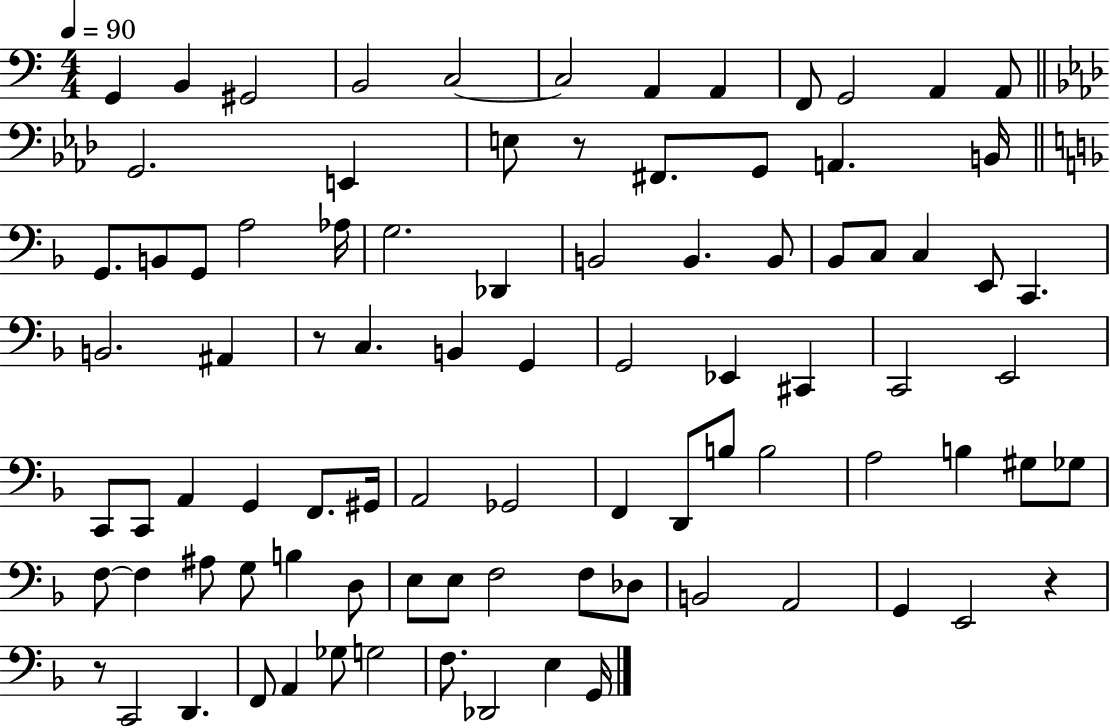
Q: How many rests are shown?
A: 4